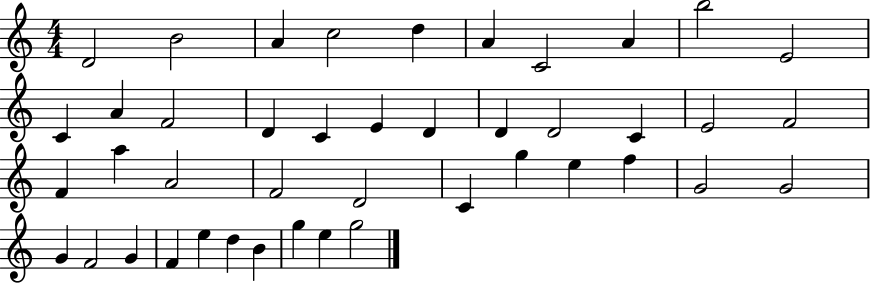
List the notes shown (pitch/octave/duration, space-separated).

D4/h B4/h A4/q C5/h D5/q A4/q C4/h A4/q B5/h E4/h C4/q A4/q F4/h D4/q C4/q E4/q D4/q D4/q D4/h C4/q E4/h F4/h F4/q A5/q A4/h F4/h D4/h C4/q G5/q E5/q F5/q G4/h G4/h G4/q F4/h G4/q F4/q E5/q D5/q B4/q G5/q E5/q G5/h